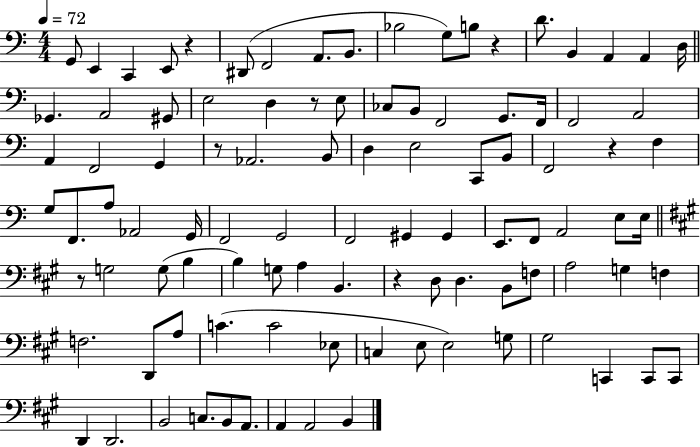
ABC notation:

X:1
T:
M:4/4
L:1/8
Q:1/4=72
K:C clef=bass
G,, E,,2 C,,2 E,, z2 | (^D,, F,,4 A,,3/2 B,,3/2 | _B,4 G,) =B, z2 | D3/2 B,,2 A,,2 A,,2 D,/2 ||
K:C clef=bass
_G,,3 A,,4 ^G,, | E,4 D,2 z E, | _C, B,, F,,4 G,,3/2 F,,/2 | F,,4 A,,4 |
A,,2 F,,4 G,,2 | z _A,,6 B,, | D,2 E,4 C,, B,, | F,,4 z2 F,2 |
G, F,,3/2 A, _A,,4 G,,/2 | F,,4 G,,4 | F,,4 ^G,,2 ^G,,2 | E,,3/2 F,, A,,4 E, E,/2 ||
K:A clef=bass
z =G,4 (=G, B,2 | B,2) =G, A,2 B,,3 | z2 D, D,3 B,, =F, | A,4 =G,2 =F,2 |
=F,6 D,, A, | (=C3 =C4 _E, | =C,2 E, E,4) =G, | G,4 =C,,2 =C,, =C,, |
D,,2 D,,6 | B,,4 =C,3/2 B,, A,,3/2 | A,,2 A,,4 B,,2 |]